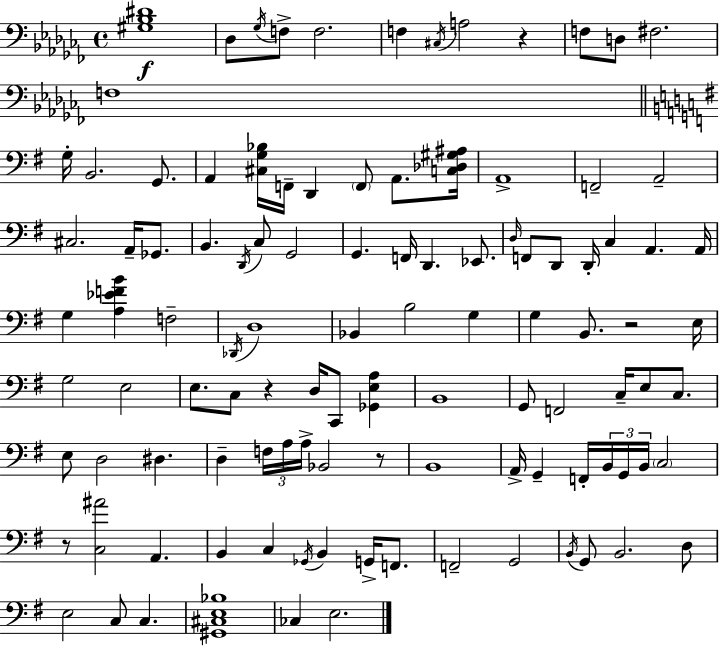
{
  \clef bass
  \time 4/4
  \defaultTimeSignature
  \key aes \minor
  <gis bes dis'>1\f | des8 \acciaccatura { ges16 } f8-> f2. | f4 \acciaccatura { cis16 } a2 r4 | f8 d8 fis2. | \break f1 | \bar "||" \break \key e \minor g16-. b,2. g,8. | a,4 <cis g bes>16 f,16-- d,4 \parenthesize f,8 a,8. <c des gis ais>16 | a,1-> | f,2-- a,2-- | \break cis2. a,16-- ges,8. | b,4. \acciaccatura { d,16 } c8 g,2 | g,4. f,16 d,4. ees,8. | \grace { d16 } f,8 d,8 d,16-. c4 a,4. a,16 | \break g4 <a ees' f' b'>4 f2-- | \acciaccatura { des,16 } d1 | bes,4 b2 g4 | g4 b,8. r2 e16 | \break g2 e2 | e8. c8 r4 d16 c,8 <ges, e a>4 | b,1 | g,8 f,2 c16-- e8 c8. | \break e8 d2 dis4. | d4-- \tuplet 3/2 { f16 a16 a16-> } bes,2 r8 | b,1 | a,16-> g,4-- f,16-. \tuplet 3/2 { b,16 g,16 b,16 } \parenthesize c2 | \break r8 <c ais'>2 a,4. | b,4 c4 \acciaccatura { ges,16 } b,4 g,16-> f,8. | f,2-- g,2 | \acciaccatura { b,16 } g,8 b,2. d8 | \break e2 c8 c4. | <gis, cis e bes>1 | ces4 e2. | \bar "|."
}